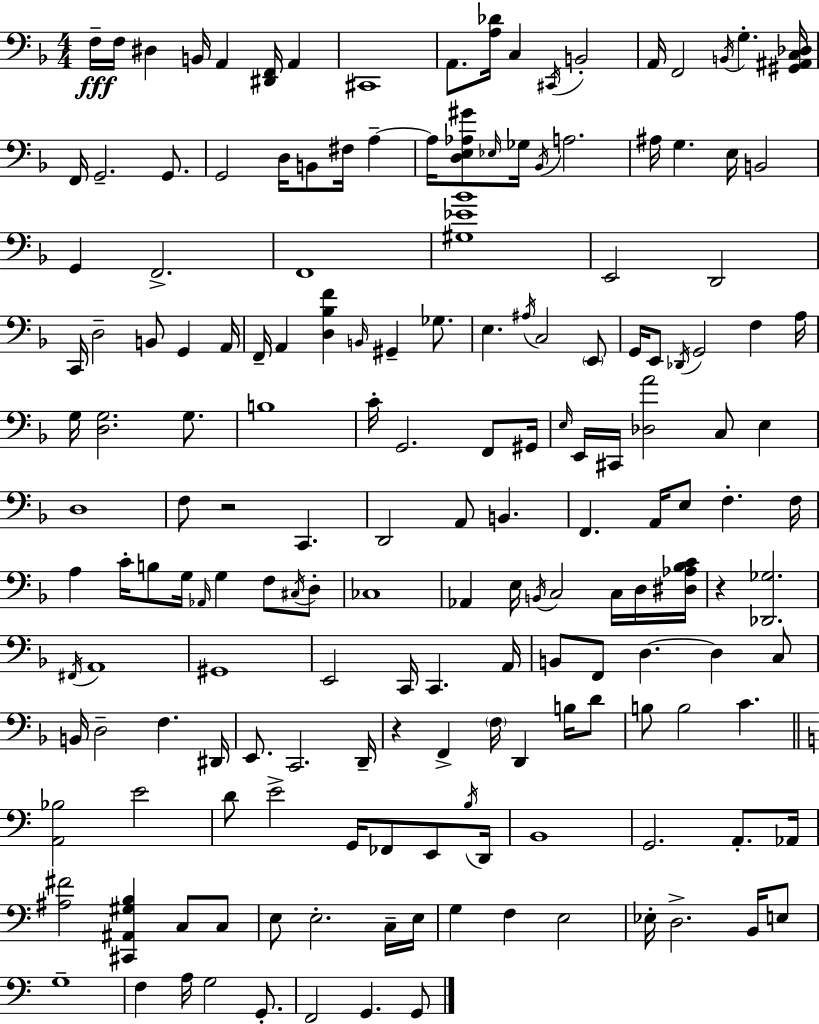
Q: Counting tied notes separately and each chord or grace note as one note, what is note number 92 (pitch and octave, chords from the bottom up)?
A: G3